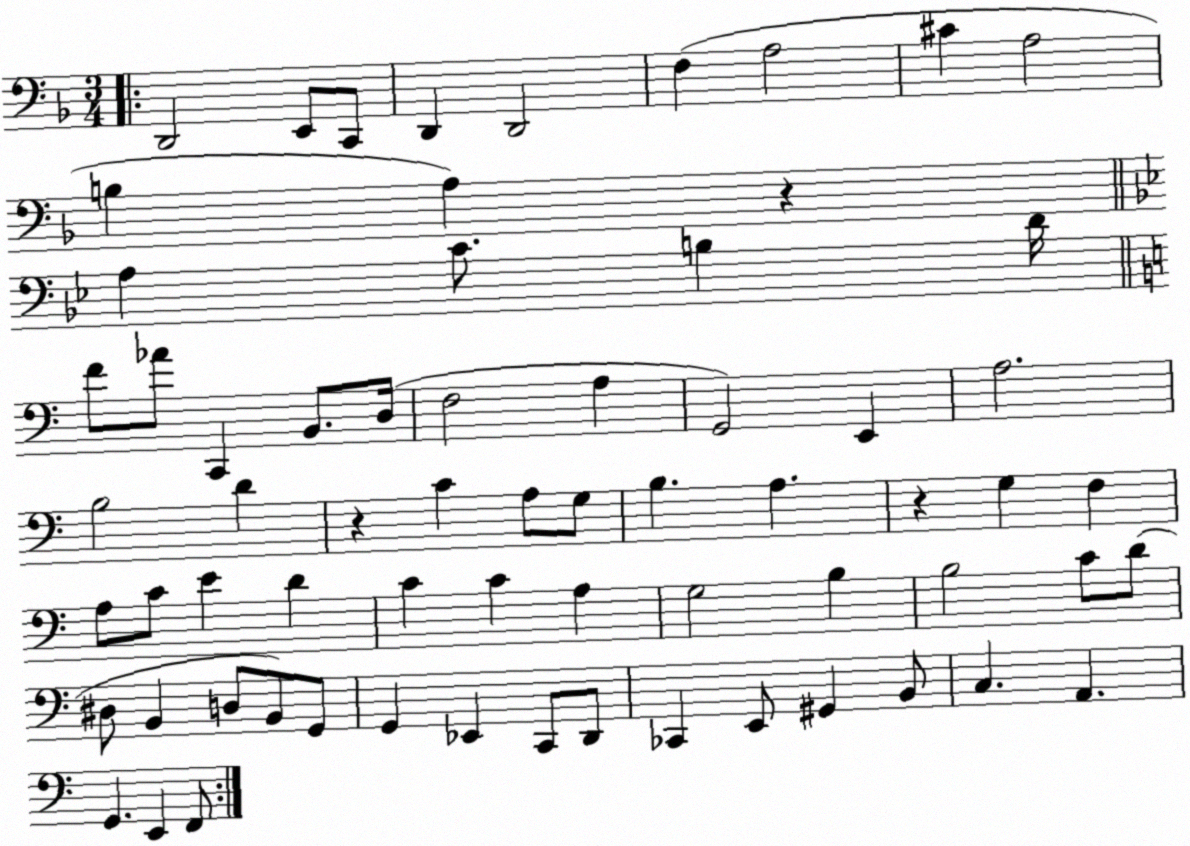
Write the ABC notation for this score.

X:1
T:
M:3/4
L:1/8
K:F clef=bass
|: D,,4 E,, C,, | D,,2 D,,4 | (F,2 A,4 | ^C2 A,4 |
=B,2 A,2) z2 ||
K:Bb clef=bass
A,2 C3/2 =B,2 D/2 ||
K:C clef=bass
F _A C,,2 B,,3/2 (D,/2 | F,4 A,2 | G,,4) E,,2 | A,6 |
B,4 D2 | z2 C2 A, G, | B,3 A,3 | z2 G,2 F,2 |
A, C E2 D2 | C2 C2 A,2 | G,4 B,2 | B,4 C (D |
^D, B,,2 =D, B,,) G,, | G,,2 _E,,2 C,, D,, | _C,,2 E,, ^G,,2 B,, | C,3 A,,3 |
G,,3 E,,2 F,, :|